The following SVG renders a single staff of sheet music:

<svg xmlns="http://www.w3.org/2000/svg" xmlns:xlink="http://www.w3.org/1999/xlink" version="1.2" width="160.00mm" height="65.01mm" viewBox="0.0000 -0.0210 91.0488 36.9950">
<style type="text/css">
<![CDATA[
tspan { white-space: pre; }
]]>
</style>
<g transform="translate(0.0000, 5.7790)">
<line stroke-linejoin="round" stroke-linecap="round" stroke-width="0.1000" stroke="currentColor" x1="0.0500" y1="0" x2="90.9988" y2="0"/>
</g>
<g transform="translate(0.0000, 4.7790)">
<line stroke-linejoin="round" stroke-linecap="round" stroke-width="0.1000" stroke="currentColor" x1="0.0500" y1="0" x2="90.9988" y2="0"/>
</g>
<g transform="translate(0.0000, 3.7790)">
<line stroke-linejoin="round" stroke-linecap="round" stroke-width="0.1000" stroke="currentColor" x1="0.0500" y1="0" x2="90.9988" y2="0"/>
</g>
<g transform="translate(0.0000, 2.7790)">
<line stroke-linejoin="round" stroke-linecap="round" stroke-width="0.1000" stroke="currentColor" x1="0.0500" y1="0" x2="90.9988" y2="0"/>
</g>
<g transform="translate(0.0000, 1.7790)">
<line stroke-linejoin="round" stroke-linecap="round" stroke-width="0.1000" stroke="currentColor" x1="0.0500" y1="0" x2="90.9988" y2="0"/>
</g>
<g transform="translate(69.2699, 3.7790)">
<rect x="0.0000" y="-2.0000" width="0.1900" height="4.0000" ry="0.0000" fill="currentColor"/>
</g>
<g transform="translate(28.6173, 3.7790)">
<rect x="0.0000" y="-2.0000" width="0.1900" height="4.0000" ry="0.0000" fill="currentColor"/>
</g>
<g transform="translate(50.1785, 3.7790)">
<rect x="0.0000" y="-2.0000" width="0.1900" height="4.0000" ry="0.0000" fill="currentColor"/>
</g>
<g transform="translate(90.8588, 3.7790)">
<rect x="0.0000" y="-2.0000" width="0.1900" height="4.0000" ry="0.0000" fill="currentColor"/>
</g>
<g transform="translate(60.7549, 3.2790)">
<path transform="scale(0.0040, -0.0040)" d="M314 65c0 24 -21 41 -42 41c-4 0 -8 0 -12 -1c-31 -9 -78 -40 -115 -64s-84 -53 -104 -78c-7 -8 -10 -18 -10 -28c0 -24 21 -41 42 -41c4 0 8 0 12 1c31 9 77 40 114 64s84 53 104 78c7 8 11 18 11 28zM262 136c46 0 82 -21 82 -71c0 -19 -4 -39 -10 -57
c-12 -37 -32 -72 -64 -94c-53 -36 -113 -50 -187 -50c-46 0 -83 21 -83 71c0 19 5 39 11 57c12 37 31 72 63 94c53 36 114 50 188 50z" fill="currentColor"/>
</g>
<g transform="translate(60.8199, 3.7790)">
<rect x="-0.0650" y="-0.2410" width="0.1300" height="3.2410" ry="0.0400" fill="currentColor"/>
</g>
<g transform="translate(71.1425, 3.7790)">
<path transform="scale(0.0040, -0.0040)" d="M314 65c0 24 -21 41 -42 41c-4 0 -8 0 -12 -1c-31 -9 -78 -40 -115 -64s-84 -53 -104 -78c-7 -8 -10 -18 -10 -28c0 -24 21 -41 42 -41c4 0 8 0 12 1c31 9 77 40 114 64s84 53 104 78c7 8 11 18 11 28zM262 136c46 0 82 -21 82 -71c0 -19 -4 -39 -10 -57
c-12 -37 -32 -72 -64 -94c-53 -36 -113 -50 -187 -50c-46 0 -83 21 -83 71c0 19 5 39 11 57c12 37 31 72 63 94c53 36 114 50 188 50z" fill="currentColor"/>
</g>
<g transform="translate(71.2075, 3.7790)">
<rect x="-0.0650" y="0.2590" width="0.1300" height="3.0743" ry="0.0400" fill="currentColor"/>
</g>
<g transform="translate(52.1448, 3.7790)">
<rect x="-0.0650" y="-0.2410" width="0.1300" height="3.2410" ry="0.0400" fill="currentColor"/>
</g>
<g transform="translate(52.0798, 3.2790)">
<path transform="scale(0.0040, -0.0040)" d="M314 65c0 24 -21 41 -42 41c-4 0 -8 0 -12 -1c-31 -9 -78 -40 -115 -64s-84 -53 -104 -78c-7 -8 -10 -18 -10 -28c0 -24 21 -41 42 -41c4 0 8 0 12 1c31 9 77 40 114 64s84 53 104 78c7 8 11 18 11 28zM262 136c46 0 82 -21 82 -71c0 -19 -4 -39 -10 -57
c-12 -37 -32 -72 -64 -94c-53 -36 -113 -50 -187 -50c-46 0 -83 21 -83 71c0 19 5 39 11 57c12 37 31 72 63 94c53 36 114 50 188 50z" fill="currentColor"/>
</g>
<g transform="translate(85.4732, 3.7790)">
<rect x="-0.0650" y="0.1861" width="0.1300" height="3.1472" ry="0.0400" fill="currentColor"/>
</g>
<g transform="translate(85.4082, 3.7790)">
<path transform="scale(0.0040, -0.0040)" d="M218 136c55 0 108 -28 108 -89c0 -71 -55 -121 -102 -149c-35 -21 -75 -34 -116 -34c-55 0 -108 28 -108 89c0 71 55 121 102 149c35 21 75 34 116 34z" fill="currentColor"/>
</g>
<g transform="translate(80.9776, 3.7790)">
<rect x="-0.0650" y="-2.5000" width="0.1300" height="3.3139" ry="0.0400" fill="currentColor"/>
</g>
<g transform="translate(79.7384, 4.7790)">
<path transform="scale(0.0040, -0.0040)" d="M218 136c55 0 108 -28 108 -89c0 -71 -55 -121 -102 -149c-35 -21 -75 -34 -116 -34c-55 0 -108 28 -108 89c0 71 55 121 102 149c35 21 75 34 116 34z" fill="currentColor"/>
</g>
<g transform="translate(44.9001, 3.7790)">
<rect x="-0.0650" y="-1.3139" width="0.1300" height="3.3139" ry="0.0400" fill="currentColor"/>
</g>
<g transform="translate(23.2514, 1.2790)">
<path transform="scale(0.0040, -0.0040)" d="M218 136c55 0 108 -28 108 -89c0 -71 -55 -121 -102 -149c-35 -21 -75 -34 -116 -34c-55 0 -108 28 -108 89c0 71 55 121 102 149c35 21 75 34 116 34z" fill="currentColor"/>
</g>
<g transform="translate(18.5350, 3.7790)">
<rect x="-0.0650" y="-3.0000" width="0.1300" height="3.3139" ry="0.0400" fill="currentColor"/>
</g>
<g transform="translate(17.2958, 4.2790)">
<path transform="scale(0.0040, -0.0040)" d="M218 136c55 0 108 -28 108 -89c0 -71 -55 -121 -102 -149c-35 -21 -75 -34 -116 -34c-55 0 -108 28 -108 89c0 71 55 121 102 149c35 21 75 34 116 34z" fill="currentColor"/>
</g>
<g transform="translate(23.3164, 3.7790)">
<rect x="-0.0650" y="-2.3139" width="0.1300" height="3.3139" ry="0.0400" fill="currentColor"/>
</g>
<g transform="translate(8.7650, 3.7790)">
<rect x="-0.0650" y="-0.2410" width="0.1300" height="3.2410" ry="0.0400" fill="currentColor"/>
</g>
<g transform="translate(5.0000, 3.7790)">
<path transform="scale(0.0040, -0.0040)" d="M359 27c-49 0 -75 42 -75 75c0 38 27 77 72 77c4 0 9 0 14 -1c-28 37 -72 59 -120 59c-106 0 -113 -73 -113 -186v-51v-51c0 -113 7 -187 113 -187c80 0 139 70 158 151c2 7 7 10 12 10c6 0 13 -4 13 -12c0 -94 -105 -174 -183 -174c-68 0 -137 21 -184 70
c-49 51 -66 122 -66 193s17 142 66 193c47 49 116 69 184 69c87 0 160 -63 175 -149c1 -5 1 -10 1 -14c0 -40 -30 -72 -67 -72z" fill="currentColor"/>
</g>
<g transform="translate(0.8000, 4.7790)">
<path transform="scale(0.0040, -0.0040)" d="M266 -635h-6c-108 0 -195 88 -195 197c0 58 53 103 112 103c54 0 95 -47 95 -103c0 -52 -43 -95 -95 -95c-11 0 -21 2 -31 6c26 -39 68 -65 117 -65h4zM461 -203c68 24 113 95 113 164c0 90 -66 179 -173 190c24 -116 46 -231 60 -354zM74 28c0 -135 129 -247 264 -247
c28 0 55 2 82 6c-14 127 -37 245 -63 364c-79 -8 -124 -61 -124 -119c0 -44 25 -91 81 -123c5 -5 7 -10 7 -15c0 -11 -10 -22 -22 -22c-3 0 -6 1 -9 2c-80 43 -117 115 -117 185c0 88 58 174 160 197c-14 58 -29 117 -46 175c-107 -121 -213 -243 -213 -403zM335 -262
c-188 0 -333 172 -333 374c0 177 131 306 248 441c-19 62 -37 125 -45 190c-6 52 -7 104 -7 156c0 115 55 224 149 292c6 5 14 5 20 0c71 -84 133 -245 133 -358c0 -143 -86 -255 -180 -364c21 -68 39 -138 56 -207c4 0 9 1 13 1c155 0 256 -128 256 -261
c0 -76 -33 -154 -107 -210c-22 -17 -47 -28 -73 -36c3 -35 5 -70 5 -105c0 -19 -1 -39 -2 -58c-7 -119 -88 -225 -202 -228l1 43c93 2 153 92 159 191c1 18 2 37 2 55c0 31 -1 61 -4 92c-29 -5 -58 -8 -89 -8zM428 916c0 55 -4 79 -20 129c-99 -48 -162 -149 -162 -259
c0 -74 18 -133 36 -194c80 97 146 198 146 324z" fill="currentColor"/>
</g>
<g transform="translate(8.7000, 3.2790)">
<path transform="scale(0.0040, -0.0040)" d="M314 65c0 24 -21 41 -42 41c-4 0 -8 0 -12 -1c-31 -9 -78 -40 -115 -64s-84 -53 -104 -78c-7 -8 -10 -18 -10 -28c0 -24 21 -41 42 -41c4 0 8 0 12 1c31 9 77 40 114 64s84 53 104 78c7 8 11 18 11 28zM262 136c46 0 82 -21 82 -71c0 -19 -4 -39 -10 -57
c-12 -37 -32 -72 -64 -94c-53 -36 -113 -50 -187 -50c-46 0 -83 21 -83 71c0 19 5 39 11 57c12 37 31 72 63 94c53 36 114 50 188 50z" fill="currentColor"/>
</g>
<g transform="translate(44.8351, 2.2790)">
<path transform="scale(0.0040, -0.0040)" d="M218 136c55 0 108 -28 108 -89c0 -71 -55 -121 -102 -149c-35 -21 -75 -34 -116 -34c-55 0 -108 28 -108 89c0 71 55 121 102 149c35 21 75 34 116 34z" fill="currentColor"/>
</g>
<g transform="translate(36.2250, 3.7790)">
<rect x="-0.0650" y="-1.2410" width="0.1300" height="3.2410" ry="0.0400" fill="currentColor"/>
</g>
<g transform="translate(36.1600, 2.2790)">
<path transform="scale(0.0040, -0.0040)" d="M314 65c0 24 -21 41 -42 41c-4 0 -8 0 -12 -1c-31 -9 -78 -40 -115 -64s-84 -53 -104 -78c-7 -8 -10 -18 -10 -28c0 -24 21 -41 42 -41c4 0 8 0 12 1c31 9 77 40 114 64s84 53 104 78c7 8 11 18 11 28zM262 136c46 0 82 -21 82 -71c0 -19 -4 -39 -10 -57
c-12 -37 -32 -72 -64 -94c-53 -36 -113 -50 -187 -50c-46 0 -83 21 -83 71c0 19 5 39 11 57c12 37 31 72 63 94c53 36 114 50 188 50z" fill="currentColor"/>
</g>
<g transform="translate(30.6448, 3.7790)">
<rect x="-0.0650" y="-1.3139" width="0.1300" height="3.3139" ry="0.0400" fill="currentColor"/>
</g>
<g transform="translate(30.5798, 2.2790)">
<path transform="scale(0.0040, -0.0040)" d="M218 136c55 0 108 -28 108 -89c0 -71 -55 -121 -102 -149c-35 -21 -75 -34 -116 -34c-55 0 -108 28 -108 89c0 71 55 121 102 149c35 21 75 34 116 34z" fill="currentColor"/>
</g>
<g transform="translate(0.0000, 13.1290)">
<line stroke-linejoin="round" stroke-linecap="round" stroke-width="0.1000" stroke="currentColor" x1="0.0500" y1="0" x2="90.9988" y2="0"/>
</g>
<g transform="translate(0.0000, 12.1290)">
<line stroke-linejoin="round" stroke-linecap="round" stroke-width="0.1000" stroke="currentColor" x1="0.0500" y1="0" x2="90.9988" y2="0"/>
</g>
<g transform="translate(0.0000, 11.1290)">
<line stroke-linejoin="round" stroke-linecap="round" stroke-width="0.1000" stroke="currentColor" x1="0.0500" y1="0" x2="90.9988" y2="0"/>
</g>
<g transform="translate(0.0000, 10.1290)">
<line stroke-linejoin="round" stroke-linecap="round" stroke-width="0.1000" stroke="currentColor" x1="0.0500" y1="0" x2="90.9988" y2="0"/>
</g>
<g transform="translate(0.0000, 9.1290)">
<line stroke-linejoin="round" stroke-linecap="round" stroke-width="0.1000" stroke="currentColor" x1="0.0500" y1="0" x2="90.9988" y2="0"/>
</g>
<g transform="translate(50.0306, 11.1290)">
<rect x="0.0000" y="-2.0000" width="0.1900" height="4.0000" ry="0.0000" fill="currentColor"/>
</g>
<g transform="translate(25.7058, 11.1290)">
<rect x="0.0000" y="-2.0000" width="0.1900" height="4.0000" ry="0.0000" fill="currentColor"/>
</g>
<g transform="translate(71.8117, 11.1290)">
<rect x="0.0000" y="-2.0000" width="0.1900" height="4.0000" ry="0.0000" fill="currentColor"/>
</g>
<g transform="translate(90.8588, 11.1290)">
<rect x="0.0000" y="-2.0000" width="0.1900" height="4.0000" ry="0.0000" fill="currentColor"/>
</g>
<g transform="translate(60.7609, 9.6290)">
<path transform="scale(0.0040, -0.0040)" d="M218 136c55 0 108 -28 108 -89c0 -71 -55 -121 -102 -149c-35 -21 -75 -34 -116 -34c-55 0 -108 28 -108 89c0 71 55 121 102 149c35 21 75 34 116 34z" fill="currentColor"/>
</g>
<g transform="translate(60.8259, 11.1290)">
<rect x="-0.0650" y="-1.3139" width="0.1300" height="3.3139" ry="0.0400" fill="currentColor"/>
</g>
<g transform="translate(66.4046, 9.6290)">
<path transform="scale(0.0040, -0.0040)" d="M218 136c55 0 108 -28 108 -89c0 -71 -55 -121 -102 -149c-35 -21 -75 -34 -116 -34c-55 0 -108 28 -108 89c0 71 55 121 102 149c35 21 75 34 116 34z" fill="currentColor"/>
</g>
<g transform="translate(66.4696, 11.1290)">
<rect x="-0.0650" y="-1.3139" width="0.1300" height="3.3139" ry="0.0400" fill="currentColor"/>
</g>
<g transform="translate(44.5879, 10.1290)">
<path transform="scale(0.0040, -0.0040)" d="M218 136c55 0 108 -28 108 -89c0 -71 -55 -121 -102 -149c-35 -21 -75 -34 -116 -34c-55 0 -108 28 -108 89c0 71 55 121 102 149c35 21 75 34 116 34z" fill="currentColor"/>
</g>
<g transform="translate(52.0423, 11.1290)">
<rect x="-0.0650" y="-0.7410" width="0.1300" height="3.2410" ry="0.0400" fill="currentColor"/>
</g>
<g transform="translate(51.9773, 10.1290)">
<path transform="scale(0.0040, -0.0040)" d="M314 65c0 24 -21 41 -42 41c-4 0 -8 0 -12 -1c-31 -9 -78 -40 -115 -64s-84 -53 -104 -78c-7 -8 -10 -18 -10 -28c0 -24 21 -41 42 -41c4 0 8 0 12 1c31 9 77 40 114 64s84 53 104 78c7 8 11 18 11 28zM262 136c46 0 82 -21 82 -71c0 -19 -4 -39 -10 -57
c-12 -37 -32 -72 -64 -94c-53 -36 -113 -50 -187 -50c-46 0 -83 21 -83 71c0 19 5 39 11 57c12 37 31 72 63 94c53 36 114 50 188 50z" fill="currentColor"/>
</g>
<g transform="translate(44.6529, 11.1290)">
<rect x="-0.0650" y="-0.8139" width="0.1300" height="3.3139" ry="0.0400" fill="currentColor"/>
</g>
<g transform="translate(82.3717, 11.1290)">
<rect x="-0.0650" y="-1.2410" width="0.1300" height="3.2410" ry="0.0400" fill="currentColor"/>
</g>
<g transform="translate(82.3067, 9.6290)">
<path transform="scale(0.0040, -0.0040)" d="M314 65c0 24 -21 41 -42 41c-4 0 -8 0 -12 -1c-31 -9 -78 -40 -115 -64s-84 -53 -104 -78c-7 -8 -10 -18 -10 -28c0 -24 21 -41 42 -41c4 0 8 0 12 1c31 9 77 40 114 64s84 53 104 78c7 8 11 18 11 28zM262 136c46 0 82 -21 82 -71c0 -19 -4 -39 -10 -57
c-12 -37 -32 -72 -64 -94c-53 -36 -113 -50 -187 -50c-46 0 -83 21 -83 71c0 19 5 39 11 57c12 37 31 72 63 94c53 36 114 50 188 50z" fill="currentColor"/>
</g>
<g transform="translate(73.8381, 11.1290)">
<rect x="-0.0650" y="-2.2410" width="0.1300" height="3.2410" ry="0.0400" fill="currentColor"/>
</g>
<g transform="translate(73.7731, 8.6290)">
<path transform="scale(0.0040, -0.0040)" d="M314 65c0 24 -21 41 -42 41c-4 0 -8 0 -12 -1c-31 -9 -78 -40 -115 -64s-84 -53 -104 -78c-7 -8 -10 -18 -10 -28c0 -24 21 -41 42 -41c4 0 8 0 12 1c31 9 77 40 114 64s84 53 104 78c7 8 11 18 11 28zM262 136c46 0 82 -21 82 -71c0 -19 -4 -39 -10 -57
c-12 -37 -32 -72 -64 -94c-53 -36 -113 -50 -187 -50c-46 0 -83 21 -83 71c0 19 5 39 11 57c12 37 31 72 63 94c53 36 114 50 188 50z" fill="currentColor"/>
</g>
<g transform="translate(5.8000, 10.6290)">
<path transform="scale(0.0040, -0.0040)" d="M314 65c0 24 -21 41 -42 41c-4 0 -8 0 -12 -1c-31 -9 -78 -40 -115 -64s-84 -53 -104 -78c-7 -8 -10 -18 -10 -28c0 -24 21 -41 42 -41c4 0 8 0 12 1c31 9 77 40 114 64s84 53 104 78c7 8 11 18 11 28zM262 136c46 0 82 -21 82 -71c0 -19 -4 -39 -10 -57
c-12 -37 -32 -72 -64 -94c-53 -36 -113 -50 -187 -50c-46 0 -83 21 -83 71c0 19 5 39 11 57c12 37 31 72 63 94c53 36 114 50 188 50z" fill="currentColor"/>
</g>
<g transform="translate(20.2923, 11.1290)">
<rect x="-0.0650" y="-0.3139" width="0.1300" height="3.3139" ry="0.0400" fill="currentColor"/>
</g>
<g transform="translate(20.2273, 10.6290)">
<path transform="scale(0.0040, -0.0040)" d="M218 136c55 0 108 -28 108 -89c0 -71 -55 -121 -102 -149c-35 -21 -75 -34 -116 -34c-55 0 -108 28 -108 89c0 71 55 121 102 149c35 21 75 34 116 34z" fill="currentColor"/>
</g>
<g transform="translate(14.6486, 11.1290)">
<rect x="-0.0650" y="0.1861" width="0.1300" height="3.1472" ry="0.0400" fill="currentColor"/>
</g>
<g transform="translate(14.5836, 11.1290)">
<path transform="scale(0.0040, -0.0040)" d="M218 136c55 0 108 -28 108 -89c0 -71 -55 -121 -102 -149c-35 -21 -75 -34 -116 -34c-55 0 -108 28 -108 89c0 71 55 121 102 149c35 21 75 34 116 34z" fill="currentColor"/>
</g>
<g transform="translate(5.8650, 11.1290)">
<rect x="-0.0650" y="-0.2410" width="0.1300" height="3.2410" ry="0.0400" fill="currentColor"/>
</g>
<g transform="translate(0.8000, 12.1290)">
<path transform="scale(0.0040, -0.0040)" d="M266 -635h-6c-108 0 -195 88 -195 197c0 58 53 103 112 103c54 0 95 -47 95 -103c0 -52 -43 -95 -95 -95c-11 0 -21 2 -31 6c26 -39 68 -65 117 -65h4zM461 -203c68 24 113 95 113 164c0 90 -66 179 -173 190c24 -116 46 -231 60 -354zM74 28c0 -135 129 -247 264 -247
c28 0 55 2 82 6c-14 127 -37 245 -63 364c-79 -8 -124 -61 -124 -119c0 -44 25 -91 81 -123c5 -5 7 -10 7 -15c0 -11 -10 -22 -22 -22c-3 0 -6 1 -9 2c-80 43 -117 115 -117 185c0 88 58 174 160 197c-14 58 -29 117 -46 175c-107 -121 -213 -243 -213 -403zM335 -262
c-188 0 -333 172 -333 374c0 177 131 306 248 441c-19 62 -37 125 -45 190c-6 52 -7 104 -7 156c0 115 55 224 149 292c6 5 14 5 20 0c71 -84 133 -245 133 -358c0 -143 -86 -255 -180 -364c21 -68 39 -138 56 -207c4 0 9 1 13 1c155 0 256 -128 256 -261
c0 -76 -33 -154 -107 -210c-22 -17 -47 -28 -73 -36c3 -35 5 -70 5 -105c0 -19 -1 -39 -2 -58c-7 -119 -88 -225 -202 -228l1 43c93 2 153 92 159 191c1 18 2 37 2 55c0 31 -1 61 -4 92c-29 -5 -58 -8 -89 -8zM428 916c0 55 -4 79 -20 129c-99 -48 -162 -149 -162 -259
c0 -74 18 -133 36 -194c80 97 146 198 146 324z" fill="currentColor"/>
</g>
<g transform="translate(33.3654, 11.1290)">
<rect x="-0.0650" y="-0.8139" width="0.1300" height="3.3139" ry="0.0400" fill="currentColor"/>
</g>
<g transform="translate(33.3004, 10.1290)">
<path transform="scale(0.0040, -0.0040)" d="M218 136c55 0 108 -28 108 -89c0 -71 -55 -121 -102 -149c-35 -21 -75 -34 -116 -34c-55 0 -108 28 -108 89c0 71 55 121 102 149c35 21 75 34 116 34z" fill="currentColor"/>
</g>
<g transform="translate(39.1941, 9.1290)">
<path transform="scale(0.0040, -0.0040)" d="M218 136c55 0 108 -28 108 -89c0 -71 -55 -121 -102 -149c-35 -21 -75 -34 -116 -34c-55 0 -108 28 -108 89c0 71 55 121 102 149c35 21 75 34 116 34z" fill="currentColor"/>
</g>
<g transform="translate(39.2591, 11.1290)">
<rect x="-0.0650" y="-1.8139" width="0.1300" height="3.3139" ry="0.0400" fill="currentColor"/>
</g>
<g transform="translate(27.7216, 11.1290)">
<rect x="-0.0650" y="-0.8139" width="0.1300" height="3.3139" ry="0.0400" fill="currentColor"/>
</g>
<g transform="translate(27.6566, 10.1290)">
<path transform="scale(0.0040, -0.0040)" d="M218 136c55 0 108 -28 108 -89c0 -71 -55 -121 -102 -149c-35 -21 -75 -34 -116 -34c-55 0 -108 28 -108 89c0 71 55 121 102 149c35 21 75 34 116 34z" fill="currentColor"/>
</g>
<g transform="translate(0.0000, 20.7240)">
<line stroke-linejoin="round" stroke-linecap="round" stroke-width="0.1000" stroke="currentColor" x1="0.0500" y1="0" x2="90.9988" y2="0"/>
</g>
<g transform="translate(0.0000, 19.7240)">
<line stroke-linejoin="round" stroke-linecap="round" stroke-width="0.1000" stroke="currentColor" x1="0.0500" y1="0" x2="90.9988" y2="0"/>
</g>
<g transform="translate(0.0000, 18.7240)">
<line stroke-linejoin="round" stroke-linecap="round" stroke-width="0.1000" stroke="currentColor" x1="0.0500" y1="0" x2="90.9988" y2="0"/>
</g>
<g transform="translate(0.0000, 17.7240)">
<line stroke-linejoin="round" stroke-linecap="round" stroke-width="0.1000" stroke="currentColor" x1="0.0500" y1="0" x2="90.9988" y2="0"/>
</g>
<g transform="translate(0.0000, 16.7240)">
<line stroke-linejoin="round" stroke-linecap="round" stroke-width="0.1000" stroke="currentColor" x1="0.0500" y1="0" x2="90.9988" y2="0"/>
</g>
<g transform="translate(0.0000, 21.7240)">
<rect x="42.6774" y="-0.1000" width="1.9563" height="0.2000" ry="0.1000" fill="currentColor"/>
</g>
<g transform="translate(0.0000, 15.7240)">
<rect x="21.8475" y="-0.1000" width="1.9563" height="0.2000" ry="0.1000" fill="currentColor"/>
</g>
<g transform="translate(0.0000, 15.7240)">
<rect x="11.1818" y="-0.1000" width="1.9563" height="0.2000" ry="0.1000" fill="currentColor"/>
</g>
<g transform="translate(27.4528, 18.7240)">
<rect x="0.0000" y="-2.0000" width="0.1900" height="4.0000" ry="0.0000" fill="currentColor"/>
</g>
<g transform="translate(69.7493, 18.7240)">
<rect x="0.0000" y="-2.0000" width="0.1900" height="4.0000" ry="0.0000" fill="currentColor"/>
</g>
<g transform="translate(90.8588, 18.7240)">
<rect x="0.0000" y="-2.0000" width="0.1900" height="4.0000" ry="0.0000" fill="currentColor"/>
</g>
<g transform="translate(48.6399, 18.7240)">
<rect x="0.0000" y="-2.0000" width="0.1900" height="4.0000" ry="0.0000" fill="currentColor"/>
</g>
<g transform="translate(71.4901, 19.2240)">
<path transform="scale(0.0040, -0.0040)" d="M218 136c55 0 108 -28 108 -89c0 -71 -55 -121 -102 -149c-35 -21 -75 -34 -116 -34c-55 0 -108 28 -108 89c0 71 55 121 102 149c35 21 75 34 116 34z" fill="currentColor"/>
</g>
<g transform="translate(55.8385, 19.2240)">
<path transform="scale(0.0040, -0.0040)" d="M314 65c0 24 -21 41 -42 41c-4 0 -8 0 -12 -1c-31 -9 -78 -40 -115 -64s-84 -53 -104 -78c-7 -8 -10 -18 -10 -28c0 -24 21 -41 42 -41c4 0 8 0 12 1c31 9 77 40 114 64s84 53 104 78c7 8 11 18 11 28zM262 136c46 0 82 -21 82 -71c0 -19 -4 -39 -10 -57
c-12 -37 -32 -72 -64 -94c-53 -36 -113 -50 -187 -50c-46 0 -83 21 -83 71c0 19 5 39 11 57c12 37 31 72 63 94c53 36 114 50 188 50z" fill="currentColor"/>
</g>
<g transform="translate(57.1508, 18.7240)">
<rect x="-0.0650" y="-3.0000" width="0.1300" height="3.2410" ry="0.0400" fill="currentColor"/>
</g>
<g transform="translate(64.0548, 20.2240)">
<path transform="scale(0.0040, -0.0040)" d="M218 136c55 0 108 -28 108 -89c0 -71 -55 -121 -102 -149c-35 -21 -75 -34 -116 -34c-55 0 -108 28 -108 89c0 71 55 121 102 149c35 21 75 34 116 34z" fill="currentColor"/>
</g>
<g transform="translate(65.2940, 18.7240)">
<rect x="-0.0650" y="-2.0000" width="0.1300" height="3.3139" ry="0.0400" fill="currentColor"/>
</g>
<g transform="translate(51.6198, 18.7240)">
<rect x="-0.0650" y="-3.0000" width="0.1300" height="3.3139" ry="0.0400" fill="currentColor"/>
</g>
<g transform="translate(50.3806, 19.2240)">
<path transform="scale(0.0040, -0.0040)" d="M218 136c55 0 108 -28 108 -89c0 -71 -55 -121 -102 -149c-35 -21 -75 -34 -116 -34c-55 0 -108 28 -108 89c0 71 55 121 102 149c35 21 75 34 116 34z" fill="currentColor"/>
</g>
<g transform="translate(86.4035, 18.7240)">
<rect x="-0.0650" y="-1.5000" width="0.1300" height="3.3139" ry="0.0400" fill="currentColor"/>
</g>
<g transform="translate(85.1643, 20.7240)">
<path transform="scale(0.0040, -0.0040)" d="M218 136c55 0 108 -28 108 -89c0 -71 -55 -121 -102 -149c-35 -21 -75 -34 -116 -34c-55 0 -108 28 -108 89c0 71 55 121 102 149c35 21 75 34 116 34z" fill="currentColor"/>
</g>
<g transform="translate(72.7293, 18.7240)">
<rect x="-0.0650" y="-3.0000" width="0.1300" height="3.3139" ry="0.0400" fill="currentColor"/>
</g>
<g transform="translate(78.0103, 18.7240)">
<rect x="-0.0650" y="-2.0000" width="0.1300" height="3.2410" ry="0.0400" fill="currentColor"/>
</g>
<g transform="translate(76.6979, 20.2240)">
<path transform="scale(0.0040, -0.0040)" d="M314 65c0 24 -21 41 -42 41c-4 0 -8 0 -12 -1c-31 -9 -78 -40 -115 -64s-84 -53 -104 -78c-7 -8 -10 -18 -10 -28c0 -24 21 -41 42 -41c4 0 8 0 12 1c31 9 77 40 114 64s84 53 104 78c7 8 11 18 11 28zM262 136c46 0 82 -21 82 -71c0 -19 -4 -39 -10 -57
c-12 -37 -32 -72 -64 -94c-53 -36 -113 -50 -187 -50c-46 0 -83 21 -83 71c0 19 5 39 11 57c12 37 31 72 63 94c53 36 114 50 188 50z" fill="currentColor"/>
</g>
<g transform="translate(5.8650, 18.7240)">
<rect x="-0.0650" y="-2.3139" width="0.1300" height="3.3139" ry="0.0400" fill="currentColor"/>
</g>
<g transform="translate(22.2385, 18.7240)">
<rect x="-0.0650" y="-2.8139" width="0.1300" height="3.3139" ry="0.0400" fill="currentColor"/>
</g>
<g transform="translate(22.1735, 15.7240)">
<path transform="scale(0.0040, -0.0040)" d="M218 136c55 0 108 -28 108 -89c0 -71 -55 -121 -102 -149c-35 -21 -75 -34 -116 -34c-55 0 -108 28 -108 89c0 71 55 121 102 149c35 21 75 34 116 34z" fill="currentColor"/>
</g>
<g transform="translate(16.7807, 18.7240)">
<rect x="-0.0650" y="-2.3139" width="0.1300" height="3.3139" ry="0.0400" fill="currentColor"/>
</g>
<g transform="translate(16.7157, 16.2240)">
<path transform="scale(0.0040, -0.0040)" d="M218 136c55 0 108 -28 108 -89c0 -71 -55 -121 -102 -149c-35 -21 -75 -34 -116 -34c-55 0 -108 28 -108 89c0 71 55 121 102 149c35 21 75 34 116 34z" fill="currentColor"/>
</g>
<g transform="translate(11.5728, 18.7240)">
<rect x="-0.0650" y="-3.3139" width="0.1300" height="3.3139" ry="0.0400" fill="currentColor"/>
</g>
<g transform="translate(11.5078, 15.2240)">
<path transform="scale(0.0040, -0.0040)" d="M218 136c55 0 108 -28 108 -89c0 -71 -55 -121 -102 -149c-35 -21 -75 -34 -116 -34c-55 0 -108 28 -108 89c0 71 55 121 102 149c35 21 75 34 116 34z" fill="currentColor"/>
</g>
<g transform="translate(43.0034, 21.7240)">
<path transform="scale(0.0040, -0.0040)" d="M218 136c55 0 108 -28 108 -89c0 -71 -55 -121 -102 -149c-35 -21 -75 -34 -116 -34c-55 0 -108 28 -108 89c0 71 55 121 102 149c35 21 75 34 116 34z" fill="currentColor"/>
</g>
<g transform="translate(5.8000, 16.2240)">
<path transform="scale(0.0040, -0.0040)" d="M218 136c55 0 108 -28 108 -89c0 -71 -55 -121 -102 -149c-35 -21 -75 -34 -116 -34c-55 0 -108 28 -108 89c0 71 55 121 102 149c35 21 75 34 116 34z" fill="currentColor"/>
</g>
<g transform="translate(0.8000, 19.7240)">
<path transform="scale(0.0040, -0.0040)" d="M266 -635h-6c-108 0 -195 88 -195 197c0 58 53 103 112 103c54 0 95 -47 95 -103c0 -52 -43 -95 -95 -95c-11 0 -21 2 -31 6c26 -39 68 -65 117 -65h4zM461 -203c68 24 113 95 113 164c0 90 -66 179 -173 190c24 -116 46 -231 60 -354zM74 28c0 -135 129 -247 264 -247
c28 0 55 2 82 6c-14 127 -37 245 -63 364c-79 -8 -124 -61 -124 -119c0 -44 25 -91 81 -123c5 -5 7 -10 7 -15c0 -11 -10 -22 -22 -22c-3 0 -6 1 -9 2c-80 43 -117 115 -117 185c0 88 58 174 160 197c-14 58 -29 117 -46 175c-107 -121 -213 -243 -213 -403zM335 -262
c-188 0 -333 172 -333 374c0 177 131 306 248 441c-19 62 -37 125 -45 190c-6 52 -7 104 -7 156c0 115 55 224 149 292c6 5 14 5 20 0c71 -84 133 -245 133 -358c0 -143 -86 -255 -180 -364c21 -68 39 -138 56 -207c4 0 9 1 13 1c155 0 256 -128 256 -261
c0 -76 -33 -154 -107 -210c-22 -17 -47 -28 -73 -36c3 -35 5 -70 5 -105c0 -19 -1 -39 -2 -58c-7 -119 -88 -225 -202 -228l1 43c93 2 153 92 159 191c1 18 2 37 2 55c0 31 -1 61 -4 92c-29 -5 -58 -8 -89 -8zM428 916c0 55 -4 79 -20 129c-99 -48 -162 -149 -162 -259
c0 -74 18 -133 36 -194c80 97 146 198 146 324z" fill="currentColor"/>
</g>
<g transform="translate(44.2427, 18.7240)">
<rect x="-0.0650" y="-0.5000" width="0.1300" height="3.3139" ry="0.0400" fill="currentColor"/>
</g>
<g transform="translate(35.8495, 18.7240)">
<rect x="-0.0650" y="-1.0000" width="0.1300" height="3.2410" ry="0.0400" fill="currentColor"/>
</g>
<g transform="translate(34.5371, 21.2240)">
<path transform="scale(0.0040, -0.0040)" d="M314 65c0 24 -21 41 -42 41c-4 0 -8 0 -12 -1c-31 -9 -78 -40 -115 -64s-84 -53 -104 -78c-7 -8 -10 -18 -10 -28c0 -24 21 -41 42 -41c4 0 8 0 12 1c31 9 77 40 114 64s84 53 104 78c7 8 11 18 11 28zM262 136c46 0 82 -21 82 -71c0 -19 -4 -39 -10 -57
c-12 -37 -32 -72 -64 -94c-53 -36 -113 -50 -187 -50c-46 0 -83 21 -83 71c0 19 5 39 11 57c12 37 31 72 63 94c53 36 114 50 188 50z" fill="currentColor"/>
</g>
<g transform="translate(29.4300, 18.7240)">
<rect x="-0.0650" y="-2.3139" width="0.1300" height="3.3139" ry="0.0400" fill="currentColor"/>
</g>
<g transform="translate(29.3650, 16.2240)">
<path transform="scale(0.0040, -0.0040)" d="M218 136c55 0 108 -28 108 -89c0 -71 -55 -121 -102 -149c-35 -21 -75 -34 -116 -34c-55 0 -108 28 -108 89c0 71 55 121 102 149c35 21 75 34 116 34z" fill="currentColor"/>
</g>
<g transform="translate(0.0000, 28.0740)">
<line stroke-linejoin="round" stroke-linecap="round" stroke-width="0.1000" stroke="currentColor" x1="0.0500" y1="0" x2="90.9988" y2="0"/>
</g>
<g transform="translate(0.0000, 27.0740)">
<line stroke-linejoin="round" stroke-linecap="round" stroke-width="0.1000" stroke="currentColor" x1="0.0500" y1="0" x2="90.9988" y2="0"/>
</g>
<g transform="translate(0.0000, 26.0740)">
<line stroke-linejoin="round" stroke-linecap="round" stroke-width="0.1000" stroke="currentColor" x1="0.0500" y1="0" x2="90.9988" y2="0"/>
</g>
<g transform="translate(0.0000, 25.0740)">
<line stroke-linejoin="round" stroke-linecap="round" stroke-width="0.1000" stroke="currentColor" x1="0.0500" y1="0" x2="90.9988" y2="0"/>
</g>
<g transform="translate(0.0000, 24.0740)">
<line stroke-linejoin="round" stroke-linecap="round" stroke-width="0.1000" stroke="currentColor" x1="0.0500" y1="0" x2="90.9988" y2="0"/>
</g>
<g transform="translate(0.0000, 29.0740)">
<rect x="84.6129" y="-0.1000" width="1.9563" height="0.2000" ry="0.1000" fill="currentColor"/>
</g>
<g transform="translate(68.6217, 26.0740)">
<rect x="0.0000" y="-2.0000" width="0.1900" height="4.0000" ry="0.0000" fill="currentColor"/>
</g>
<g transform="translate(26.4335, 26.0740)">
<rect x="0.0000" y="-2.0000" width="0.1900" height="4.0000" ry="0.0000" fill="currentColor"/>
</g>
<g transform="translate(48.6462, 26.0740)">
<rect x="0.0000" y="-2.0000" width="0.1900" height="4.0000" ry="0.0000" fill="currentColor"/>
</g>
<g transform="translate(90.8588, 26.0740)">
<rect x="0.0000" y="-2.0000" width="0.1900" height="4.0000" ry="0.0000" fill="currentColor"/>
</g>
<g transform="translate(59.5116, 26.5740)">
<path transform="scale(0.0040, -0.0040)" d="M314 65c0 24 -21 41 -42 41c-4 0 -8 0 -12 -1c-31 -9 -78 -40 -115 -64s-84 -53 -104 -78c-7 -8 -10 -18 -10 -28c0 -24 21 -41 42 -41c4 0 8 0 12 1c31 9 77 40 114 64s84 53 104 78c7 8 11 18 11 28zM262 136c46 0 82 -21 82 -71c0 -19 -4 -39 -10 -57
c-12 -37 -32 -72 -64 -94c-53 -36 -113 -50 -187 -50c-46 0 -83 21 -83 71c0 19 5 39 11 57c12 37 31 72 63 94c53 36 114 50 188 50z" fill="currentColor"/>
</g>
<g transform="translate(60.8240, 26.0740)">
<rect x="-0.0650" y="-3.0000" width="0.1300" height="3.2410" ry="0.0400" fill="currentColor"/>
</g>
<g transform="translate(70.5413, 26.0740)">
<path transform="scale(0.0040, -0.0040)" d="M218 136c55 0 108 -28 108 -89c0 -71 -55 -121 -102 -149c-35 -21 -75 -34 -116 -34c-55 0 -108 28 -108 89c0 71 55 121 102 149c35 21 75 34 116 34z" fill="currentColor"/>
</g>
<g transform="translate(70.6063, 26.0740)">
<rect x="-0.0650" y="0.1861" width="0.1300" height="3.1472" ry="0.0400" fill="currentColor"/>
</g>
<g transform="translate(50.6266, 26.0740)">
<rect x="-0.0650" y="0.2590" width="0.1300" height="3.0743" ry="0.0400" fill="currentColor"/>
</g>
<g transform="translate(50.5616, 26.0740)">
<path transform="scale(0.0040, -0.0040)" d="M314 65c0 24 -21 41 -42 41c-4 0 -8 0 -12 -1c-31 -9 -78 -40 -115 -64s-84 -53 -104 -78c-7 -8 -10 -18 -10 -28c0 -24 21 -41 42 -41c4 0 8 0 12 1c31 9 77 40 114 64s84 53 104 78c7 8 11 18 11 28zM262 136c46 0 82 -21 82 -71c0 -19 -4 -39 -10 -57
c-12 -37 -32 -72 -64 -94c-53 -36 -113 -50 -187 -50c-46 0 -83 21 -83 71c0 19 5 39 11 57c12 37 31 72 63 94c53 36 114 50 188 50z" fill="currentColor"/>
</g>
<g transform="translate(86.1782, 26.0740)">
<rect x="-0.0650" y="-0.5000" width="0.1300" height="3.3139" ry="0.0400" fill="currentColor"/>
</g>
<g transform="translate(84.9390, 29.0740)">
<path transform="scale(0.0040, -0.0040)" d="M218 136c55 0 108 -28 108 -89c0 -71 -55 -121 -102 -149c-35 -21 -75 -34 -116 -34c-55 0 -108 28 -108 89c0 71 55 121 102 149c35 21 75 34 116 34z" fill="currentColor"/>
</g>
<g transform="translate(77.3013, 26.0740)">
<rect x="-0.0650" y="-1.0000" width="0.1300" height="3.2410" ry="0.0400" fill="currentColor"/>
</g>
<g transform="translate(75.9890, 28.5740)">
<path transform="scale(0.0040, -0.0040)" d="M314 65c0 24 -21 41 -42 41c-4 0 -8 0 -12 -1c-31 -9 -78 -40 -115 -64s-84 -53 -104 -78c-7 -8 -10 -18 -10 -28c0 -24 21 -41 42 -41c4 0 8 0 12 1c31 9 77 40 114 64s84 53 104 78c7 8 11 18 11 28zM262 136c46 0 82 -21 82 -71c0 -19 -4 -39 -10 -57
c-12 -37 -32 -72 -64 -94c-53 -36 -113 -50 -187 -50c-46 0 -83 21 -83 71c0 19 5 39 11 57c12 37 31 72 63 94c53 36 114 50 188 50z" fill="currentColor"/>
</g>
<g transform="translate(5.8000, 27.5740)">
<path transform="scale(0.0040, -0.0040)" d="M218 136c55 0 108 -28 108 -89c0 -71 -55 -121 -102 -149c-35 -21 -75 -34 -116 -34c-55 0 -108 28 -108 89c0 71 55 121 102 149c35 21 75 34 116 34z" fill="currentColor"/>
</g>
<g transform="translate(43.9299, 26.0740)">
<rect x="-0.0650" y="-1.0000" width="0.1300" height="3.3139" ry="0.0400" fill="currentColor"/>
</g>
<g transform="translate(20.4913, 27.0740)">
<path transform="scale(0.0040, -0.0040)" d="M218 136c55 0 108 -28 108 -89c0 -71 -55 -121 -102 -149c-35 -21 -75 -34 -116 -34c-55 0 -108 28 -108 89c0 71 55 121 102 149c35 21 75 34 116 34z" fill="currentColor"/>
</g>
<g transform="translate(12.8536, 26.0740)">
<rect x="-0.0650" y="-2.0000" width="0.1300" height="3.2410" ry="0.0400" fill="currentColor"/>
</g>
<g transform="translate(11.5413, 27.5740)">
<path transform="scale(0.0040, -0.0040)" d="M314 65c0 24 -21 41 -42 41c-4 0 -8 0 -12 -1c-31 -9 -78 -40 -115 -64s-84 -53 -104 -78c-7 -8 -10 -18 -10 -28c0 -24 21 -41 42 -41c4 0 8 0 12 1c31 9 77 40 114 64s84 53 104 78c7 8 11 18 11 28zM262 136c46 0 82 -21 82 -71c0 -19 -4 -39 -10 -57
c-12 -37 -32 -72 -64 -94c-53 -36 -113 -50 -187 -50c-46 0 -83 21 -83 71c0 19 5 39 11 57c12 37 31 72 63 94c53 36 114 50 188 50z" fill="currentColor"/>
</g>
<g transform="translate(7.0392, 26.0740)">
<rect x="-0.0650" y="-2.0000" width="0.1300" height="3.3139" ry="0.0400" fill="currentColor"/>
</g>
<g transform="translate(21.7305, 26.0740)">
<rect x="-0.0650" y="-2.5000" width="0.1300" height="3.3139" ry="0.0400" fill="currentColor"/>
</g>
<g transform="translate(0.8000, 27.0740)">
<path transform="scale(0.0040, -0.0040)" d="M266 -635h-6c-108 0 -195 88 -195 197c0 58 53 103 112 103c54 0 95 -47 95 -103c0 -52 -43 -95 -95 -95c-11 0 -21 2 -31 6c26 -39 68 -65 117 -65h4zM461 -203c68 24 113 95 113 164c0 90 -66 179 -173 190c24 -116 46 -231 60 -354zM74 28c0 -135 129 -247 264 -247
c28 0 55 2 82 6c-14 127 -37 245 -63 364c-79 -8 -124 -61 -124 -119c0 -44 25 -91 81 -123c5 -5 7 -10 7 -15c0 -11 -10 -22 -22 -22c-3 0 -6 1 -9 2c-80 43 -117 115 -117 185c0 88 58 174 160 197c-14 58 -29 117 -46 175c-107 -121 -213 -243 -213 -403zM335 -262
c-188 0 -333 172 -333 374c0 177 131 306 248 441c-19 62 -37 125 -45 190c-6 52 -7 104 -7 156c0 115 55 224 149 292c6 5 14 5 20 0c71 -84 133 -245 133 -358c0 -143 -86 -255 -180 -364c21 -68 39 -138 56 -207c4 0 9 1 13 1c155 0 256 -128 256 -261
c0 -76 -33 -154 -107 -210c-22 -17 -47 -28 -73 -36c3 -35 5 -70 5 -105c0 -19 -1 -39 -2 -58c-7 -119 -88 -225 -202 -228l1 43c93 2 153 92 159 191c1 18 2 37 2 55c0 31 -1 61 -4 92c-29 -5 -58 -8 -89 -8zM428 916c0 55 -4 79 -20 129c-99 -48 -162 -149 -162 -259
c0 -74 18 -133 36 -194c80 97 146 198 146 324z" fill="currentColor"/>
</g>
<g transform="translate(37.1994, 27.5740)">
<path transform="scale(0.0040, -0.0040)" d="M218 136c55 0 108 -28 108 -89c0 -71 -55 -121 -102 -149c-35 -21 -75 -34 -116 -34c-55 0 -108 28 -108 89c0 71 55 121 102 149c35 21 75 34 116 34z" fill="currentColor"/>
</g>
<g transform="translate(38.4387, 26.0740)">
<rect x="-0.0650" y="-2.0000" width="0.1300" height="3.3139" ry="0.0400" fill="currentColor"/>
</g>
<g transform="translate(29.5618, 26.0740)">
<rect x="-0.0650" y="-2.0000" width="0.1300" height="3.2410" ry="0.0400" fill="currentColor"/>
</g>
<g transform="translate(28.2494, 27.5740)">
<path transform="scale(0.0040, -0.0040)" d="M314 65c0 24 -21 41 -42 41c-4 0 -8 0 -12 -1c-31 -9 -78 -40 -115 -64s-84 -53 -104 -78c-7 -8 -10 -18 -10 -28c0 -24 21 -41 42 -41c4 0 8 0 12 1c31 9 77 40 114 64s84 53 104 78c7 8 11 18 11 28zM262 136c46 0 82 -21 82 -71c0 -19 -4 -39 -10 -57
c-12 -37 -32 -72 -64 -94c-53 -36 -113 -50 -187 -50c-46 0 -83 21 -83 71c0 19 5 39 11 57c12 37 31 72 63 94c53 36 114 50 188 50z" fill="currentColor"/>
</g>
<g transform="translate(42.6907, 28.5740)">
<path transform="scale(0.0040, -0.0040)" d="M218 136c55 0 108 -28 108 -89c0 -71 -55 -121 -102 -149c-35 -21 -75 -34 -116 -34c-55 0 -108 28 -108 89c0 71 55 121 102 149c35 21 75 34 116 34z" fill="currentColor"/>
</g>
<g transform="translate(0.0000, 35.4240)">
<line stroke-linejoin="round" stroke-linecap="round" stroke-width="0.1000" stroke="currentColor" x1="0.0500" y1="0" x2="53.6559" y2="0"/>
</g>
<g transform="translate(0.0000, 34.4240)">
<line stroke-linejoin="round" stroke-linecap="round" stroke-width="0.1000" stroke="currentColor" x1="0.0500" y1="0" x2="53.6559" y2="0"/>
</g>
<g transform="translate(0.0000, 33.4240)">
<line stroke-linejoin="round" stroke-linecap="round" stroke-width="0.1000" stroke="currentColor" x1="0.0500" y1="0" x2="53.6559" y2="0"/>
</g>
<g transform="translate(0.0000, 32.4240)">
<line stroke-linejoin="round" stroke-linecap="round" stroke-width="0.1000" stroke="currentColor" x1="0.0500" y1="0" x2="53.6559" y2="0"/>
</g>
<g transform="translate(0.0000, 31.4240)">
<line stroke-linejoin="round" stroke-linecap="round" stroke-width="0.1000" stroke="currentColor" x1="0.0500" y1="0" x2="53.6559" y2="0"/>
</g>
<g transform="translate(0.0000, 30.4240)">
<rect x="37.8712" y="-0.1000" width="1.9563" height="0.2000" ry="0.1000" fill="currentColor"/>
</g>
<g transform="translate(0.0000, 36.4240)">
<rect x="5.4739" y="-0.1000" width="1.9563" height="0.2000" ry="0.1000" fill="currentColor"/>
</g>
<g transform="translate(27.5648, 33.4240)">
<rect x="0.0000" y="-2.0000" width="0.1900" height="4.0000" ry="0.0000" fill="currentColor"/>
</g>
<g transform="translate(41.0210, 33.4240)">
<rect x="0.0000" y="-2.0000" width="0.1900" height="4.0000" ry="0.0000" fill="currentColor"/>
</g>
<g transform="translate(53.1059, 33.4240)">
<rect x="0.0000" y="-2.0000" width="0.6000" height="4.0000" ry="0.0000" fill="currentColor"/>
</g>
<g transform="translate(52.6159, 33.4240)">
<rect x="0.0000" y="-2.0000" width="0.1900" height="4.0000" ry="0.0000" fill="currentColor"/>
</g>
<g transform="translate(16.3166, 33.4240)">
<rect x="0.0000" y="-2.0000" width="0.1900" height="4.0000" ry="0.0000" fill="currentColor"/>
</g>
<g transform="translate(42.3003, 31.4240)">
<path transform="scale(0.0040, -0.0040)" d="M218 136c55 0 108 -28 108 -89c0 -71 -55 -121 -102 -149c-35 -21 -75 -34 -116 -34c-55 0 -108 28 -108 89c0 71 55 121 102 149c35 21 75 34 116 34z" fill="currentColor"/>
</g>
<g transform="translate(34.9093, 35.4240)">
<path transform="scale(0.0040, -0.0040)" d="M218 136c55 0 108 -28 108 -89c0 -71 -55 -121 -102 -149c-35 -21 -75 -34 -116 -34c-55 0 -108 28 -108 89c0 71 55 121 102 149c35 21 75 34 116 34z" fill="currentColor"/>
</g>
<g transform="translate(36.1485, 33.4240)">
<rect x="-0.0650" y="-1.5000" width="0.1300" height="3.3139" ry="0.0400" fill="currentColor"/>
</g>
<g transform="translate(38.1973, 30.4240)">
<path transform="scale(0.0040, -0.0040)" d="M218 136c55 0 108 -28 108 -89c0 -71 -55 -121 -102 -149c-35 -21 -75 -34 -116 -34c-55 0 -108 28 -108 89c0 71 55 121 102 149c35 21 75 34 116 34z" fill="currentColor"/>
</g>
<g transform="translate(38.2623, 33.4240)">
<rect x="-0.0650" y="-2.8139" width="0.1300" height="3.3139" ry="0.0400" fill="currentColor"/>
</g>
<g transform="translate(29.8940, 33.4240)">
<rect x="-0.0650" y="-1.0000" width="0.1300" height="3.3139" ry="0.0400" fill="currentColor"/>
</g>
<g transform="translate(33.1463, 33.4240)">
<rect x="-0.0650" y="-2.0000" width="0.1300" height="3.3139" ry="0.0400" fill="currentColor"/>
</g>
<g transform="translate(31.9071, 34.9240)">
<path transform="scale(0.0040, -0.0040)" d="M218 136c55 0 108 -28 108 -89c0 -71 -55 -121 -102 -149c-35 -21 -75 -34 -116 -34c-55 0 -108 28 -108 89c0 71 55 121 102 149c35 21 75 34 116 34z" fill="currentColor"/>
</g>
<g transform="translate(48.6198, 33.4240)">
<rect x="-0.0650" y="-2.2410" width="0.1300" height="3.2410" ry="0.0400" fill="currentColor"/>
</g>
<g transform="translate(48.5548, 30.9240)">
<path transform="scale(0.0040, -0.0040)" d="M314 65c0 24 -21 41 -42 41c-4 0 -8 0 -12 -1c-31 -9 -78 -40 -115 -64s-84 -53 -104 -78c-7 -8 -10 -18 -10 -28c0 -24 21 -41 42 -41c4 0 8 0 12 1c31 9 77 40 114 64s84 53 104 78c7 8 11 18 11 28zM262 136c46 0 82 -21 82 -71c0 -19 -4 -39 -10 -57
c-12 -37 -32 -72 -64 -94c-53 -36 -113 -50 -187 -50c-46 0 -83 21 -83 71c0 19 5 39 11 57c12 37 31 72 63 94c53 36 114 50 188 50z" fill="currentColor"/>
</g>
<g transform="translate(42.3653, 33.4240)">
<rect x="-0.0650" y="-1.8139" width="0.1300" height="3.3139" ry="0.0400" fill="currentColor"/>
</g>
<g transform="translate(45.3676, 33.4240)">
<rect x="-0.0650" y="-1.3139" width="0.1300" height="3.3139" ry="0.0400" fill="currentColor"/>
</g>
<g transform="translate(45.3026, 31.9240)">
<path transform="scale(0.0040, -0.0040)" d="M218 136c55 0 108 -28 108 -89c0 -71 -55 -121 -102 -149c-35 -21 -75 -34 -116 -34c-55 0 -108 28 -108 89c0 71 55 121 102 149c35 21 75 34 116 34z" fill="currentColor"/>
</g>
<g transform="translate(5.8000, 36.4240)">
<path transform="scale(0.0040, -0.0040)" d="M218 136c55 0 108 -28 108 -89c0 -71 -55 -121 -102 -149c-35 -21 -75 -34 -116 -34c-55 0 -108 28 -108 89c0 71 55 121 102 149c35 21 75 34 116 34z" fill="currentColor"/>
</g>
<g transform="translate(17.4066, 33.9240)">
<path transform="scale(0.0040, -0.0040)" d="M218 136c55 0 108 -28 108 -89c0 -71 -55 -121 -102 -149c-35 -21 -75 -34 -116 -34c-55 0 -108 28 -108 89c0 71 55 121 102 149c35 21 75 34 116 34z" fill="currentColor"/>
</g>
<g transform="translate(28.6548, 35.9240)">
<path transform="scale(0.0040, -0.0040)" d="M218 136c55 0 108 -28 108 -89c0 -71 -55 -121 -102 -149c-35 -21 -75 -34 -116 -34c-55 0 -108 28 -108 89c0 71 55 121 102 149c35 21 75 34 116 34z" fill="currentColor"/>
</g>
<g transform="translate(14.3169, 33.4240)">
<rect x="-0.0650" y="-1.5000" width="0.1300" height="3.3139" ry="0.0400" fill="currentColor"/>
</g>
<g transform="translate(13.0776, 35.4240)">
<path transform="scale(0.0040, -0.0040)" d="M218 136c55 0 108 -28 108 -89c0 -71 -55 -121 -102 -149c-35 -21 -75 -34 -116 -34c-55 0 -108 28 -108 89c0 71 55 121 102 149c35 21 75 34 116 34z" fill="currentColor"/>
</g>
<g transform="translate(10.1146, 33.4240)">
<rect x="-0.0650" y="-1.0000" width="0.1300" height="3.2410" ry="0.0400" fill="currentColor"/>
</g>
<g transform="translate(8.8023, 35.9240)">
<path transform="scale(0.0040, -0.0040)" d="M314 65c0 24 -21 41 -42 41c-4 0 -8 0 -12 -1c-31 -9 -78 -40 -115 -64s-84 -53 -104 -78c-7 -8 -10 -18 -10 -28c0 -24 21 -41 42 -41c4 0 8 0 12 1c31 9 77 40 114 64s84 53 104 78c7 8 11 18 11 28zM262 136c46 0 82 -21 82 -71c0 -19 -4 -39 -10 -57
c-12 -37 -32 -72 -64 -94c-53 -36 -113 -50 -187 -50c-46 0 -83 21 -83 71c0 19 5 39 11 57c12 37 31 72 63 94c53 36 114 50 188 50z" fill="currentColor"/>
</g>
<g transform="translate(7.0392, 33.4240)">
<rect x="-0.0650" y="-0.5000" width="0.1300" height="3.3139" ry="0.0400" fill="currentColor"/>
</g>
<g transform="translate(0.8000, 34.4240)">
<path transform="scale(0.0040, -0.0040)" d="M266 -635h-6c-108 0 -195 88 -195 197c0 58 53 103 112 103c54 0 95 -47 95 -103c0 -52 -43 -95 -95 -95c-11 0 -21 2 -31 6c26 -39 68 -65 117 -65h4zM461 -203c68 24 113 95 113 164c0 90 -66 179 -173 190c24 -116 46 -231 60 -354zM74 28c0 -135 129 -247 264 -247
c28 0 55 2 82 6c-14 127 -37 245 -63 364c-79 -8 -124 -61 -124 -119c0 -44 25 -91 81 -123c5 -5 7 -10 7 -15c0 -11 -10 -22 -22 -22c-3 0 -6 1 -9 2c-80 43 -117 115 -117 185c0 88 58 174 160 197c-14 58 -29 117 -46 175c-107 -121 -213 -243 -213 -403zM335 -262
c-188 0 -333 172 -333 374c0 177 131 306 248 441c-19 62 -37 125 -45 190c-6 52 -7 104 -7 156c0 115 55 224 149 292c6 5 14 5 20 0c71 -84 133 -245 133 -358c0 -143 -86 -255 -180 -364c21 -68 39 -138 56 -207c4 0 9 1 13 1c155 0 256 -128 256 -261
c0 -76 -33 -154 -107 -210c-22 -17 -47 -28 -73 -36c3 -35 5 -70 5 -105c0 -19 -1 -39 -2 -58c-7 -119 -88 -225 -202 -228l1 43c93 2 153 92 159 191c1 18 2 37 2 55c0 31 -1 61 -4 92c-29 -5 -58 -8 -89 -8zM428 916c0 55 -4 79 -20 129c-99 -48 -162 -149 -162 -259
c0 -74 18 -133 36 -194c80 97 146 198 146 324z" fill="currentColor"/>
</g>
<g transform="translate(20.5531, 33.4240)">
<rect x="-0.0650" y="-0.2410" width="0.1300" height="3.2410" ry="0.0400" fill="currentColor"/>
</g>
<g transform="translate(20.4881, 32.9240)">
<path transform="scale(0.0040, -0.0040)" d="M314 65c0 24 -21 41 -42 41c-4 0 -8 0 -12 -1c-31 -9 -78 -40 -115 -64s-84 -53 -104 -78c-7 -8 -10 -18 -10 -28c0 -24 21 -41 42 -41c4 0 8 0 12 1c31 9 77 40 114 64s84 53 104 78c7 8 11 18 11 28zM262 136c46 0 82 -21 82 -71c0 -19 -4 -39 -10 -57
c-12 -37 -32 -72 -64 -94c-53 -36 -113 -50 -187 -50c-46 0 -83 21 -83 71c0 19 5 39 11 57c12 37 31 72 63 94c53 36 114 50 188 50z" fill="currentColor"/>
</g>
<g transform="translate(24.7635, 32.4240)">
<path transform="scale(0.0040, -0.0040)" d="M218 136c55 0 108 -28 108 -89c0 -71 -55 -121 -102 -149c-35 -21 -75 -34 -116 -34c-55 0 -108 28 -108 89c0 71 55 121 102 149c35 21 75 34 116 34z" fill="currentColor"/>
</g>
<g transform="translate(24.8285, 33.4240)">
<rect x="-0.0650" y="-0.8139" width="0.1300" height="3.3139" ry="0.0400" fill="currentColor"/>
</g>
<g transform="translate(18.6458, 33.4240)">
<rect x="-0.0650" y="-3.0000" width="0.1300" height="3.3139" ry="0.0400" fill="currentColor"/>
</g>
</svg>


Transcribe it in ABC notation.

X:1
T:
M:C
L:1/8
K:C
c4 A2 g2 | e2 e4 e2 | c4 c4 | B4 G2 B2 |
c4 B2 c2 | d2 d2 f2 d2 | d4 e2 e2 | g4 e4 |
g2 b2 g2 a2 | g2 D4 C2 | A2 A4 F2 | A2 F4 E2 |
F2 F4 G2 | F4 F2 D2 | B4 A4 | B2 D4 C2 |
C2 D4 E2 | A2 c4 d2 | D2 F2 E2 a2 | f2 e2 g4 |]